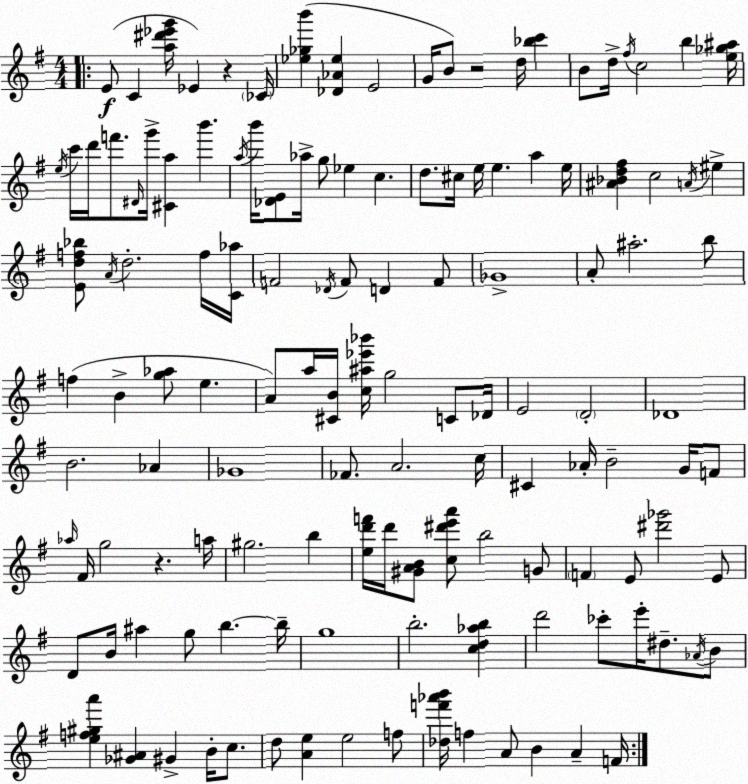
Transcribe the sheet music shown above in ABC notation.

X:1
T:
M:4/4
L:1/8
K:G
|: (!f!E C2 [a^d'_e'g']/2 _E2) z2 _C/2 | ([_e_gb']2 [_D_A_e]2 =E4 | G/2 B) z4 d/2 [_bc']2 | B !accent!d/2 {/f/2} c4 b2 [e_g^a]/2 |
{/e/2} c'/2 d'/2 =f'3/2 {^D/2} !accent!g'/2 [^Ca]2 b'3 | {/a/2} b'/2 [_DE] !accent!_a/2 g _e2 c3 | d3/2 ^c/2 e/2 e3 a2 e/2 | [^A_Bdf]2 c4 {/=A/2} !accent!^e2 |
[Ed=f_b] {/A/2} .d6 =f/2 [C_a]/2 | =F4 {/_D/2} =F =D2 =F | !accent!_G8 | .A .^a6 b |
(=f2 !accent!B2 [g_a] e3 | A) a/2 [^CB]/2 [=c^a_e'_b']/2 g4 =C _D/2 | E4 .D4 | _D8 |
B6 _A2 | _G8 | _F3/2 A6 c/2 | ^C2 ._A/2 !tenuto!B4 G/2 =F |
{_a/2} F/2 g4 z3 =a/2 | ^g6 b2 | [ed'=f']/2 d'/2 [^GAB] [c^d'e'a'] b4 =G | =F2 E [^d'_g']4 E |
D B/2 ^a2 g b3- !tenuto!b/2 | g8 | .b6 [cd_ab]2 | d'4 ._c' .e'/2 !tenuto!^d3/2 {/_A/2} B |
[e=f^ga']2 [_G^A]2 !accent!^G2 .B/2 c3/2 | d [Ae]2 e4 =f | [_d=f'_a'b']/2 =f2 =A B2 !tenuto!=A2 =F/2 :|